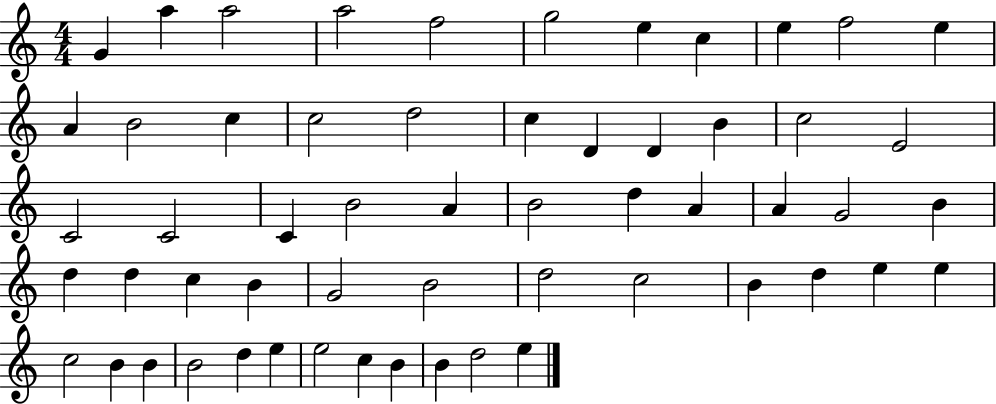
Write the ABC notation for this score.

X:1
T:
M:4/4
L:1/8
K:C
G2 a2 a4 | a4 f4 | g4 e2 c2 | e2 f4 e2 |
A2 B4 c2 | c4 d4 | c2 D2 D2 B2 | c4 E4 |
C4 C4 | C2 B4 A2 | B4 d2 A2 | A2 G4 B2 |
d2 d2 c2 B2 | G4 B4 | d4 c4 | B2 d2 e2 e2 |
c4 B2 B2 | B4 d2 e2 | e4 c2 B2 | B2 d4 e2 |]